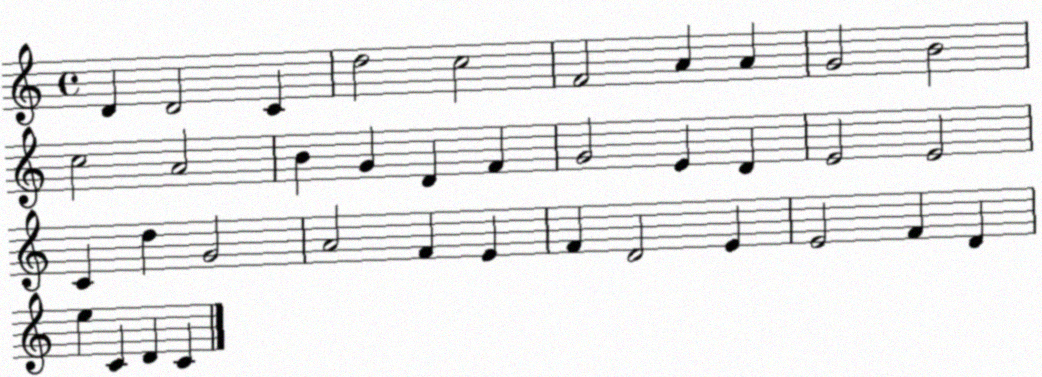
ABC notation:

X:1
T:
M:C
L:1/8
K:C
D2 D4 C2 | d4 c4 | F4 A2 A2 | G4 B4 |
c4 A4 | B2 G2 D2 F2 | G4 E2 D2 | E4 E4 |
C2 d2 G4 | A4 F2 E2 | F2 D4 E2 | E4 F2 D2 |
e2 C2 D2 C2 |]